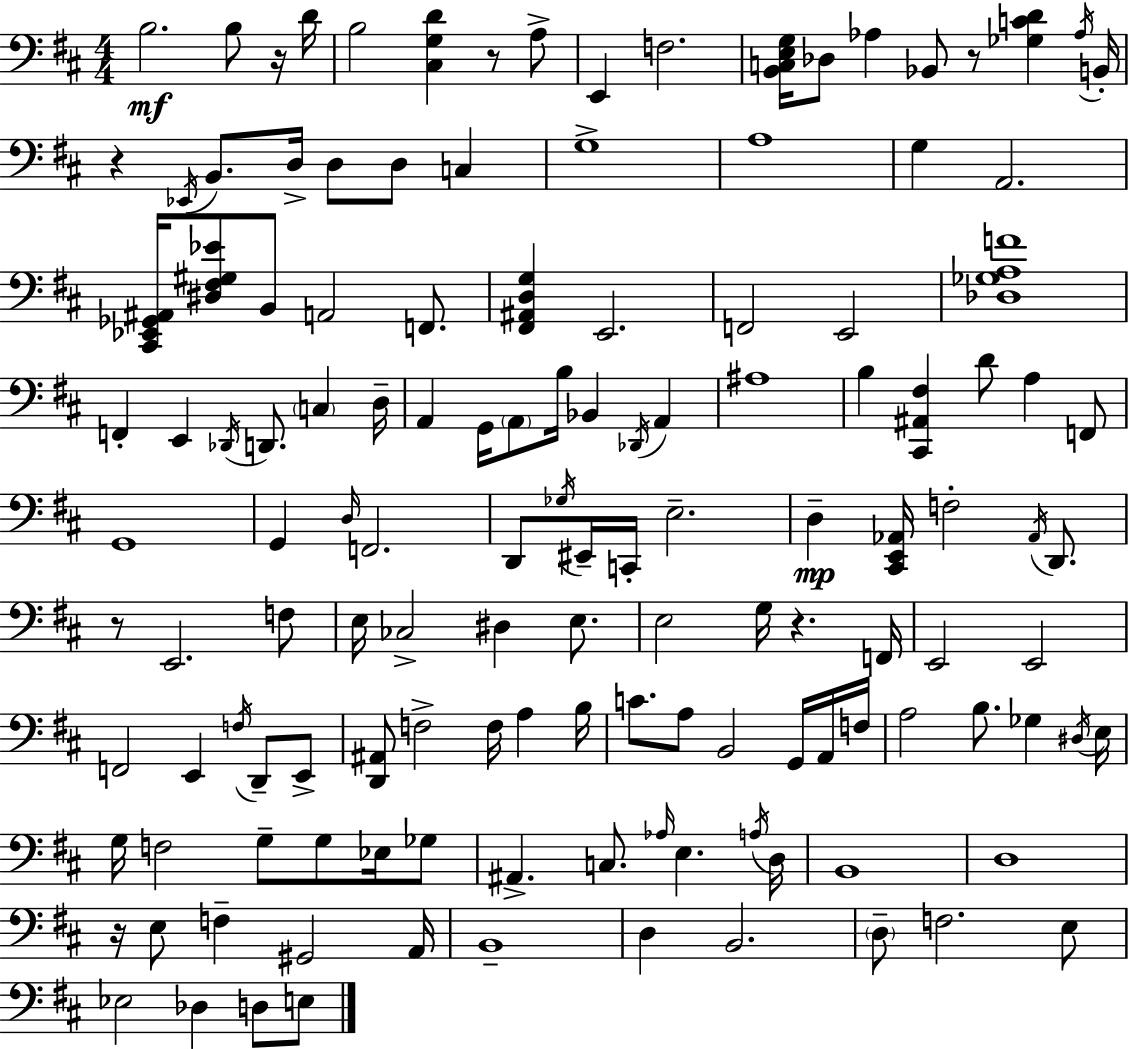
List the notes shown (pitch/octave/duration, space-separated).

B3/h. B3/e R/s D4/s B3/h [C#3,G3,D4]/q R/e A3/e E2/q F3/h. [B2,C3,E3,G3]/s Db3/e Ab3/q Bb2/e R/e [Gb3,C4,D4]/q {Ab3/s} B2/s R/q {Eb2/s} B2/e. D3/s D3/e D3/e C3/q G3/w A3/w G3/q A2/h. [C#2,Eb2,Gb2,A#2]/s [D#3,F#3,G#3,Eb4]/e B2/e A2/h F2/e. [F#2,A#2,D3,G3]/q E2/h. F2/h E2/h [Db3,Gb3,A3,F4]/w F2/q E2/q {Db2/s} D2/e. C3/q D3/s A2/q G2/s A2/e B3/s Bb2/q {Db2/s} A2/q A#3/w B3/q [C#2,A#2,F#3]/q D4/e A3/q F2/e G2/w G2/q {D3/s} F2/h. D2/e {Gb3/s} E#2/s C2/s E3/h. D3/q [C#2,E2,Ab2]/s F3/h {Ab2/s} D2/e. R/e E2/h. F3/e E3/s Cb3/h D#3/q E3/e. E3/h G3/s R/q. F2/s E2/h E2/h F2/h E2/q {F3/s} D2/e E2/e [D2,A#2]/e F3/h F3/s A3/q B3/s C4/e. A3/e B2/h G2/s A2/s F3/s A3/h B3/e. Gb3/q {D#3/s} E3/s G3/s F3/h G3/e G3/e Eb3/s Gb3/e A#2/q. C3/e. {Ab3/s} E3/q. {A3/s} D3/s B2/w D3/w R/s E3/e F3/q G#2/h A2/s B2/w D3/q B2/h. D3/e F3/h. E3/e Eb3/h Db3/q D3/e E3/e